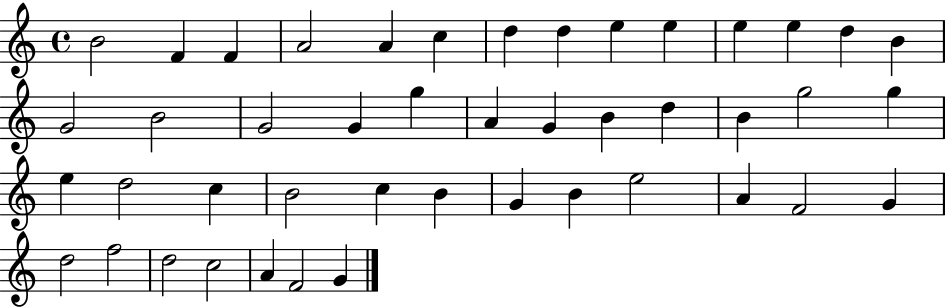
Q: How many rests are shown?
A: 0